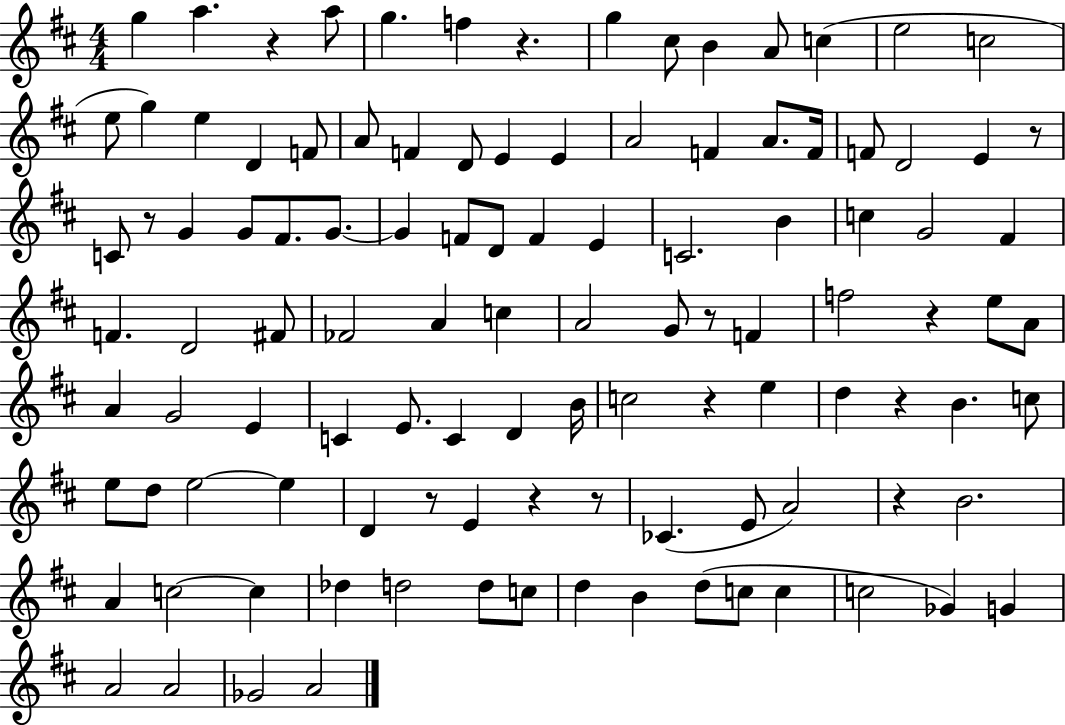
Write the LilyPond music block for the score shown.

{
  \clef treble
  \numericTimeSignature
  \time 4/4
  \key d \major
  g''4 a''4. r4 a''8 | g''4. f''4 r4. | g''4 cis''8 b'4 a'8 c''4( | e''2 c''2 | \break e''8 g''4) e''4 d'4 f'8 | a'8 f'4 d'8 e'4 e'4 | a'2 f'4 a'8. f'16 | f'8 d'2 e'4 r8 | \break c'8 r8 g'4 g'8 fis'8. g'8.~ | g'4 f'8 d'8 f'4 e'4 | c'2. b'4 | c''4 g'2 fis'4 | \break f'4. d'2 fis'8 | fes'2 a'4 c''4 | a'2 g'8 r8 f'4 | f''2 r4 e''8 a'8 | \break a'4 g'2 e'4 | c'4 e'8. c'4 d'4 b'16 | c''2 r4 e''4 | d''4 r4 b'4. c''8 | \break e''8 d''8 e''2~ e''4 | d'4 r8 e'4 r4 r8 | ces'4.( e'8 a'2) | r4 b'2. | \break a'4 c''2~ c''4 | des''4 d''2 d''8 c''8 | d''4 b'4 d''8( c''8 c''4 | c''2 ges'4) g'4 | \break a'2 a'2 | ges'2 a'2 | \bar "|."
}